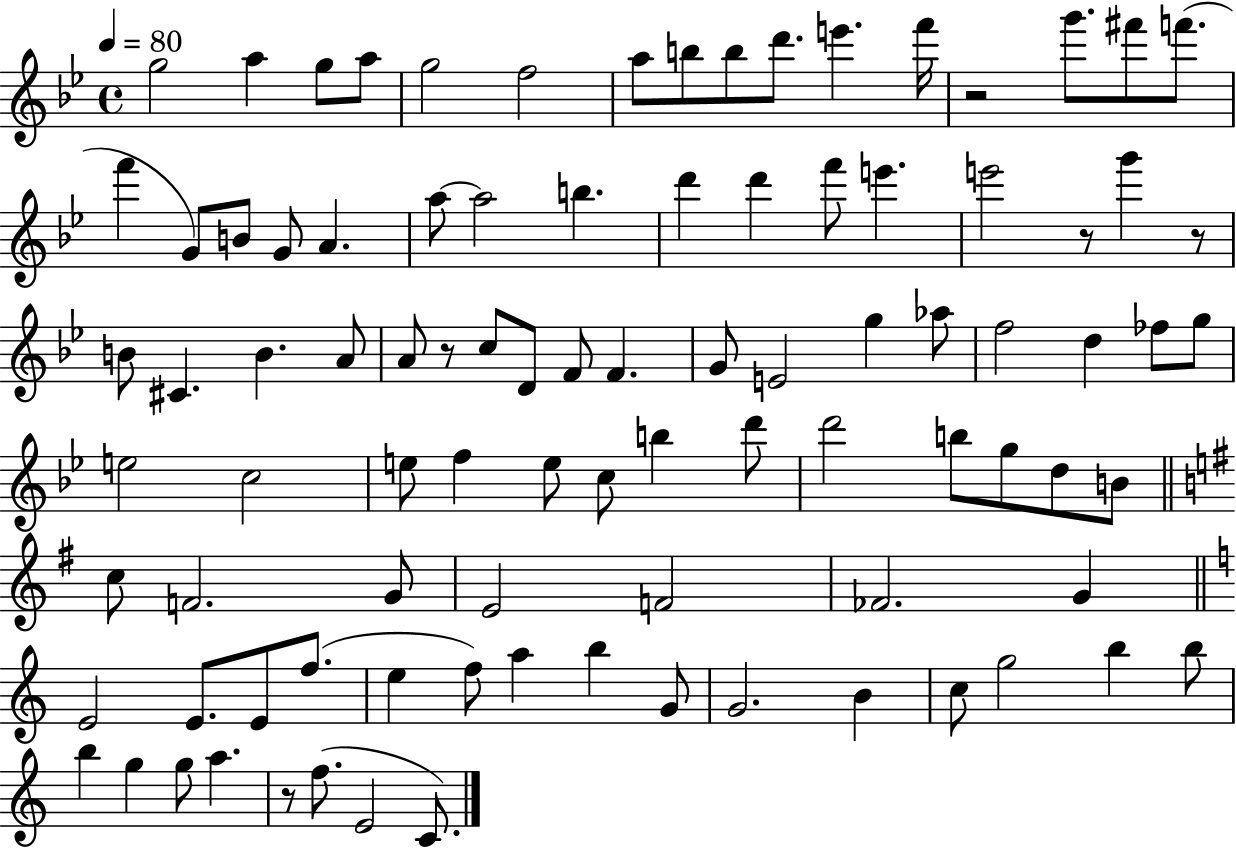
{
  \clef treble
  \time 4/4
  \defaultTimeSignature
  \key bes \major
  \tempo 4 = 80
  g''2 a''4 g''8 a''8 | g''2 f''2 | a''8 b''8 b''8 d'''8. e'''4. f'''16 | r2 g'''8. fis'''8 f'''8.( | \break f'''4 g'8) b'8 g'8 a'4. | a''8~ a''2 b''4. | d'''4 d'''4 f'''8 e'''4. | e'''2 r8 g'''4 r8 | \break b'8 cis'4. b'4. a'8 | a'8 r8 c''8 d'8 f'8 f'4. | g'8 e'2 g''4 aes''8 | f''2 d''4 fes''8 g''8 | \break e''2 c''2 | e''8 f''4 e''8 c''8 b''4 d'''8 | d'''2 b''8 g''8 d''8 b'8 | \bar "||" \break \key e \minor c''8 f'2. g'8 | e'2 f'2 | fes'2. g'4 | \bar "||" \break \key a \minor e'2 e'8. e'8 f''8.( | e''4 f''8) a''4 b''4 g'8 | g'2. b'4 | c''8 g''2 b''4 b''8 | \break b''4 g''4 g''8 a''4. | r8 f''8.( e'2 c'8.) | \bar "|."
}